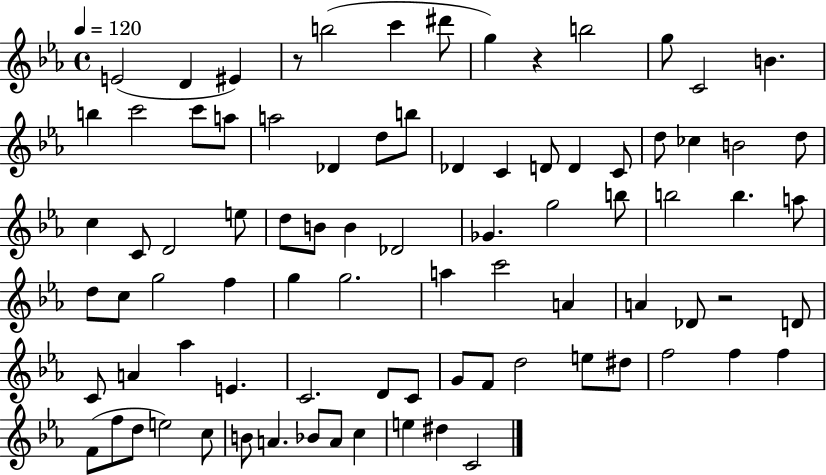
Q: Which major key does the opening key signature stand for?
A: Eb major